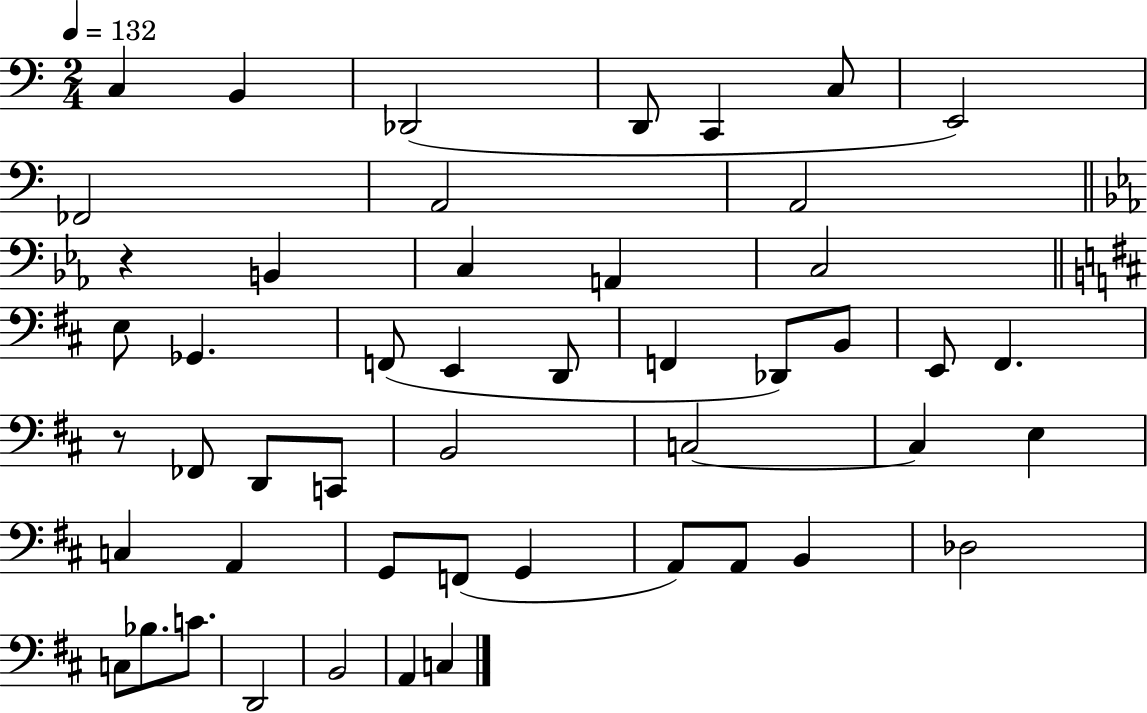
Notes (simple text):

C3/q B2/q Db2/h D2/e C2/q C3/e E2/h Fb2/h A2/h A2/h R/q B2/q C3/q A2/q C3/h E3/e Gb2/q. F2/e E2/q D2/e F2/q Db2/e B2/e E2/e F#2/q. R/e Fb2/e D2/e C2/e B2/h C3/h C3/q E3/q C3/q A2/q G2/e F2/e G2/q A2/e A2/e B2/q Db3/h C3/e Bb3/e. C4/e. D2/h B2/h A2/q C3/q